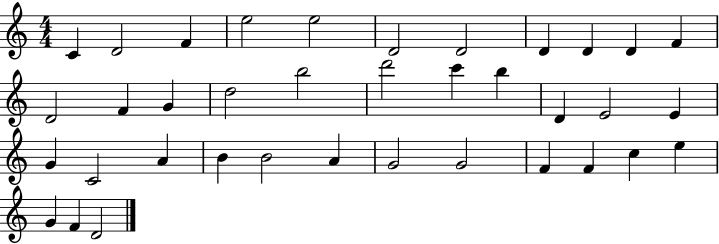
C4/q D4/h F4/q E5/h E5/h D4/h D4/h D4/q D4/q D4/q F4/q D4/h F4/q G4/q D5/h B5/h D6/h C6/q B5/q D4/q E4/h E4/q G4/q C4/h A4/q B4/q B4/h A4/q G4/h G4/h F4/q F4/q C5/q E5/q G4/q F4/q D4/h